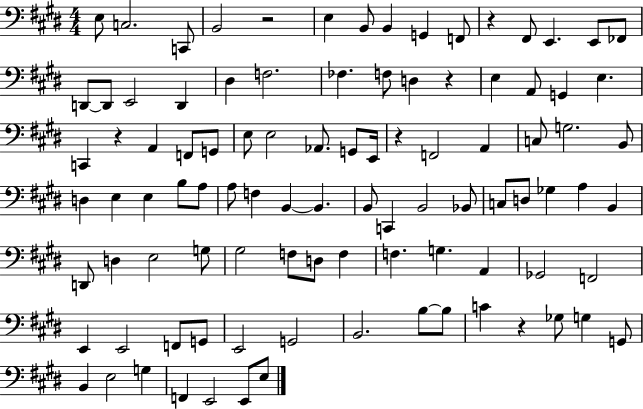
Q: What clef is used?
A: bass